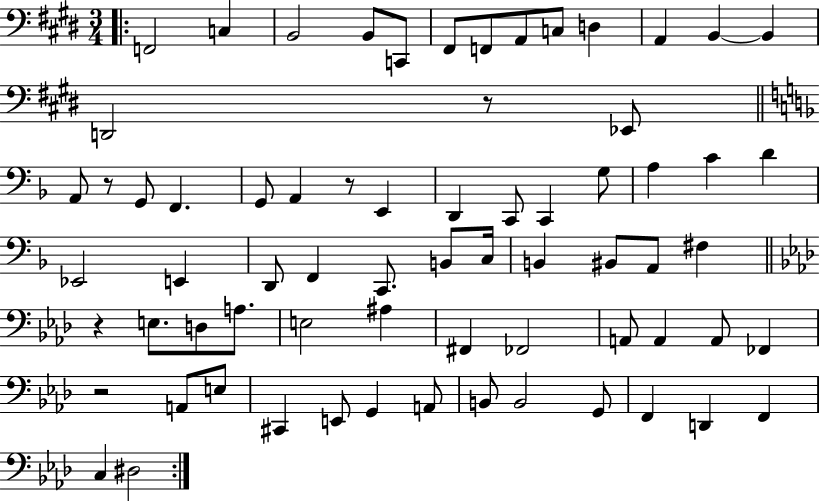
F2/h C3/q B2/h B2/e C2/e F#2/e F2/e A2/e C3/e D3/q A2/q B2/q B2/q D2/h R/e Eb2/e A2/e R/e G2/e F2/q. G2/e A2/q R/e E2/q D2/q C2/e C2/q G3/e A3/q C4/q D4/q Eb2/h E2/q D2/e F2/q C2/e. B2/e C3/s B2/q B#2/e A2/e F#3/q R/q E3/e. D3/e A3/e. E3/h A#3/q F#2/q Fb2/h A2/e A2/q A2/e Fb2/q R/h A2/e E3/e C#2/q E2/e G2/q A2/e B2/e B2/h G2/e F2/q D2/q F2/q C3/q D#3/h